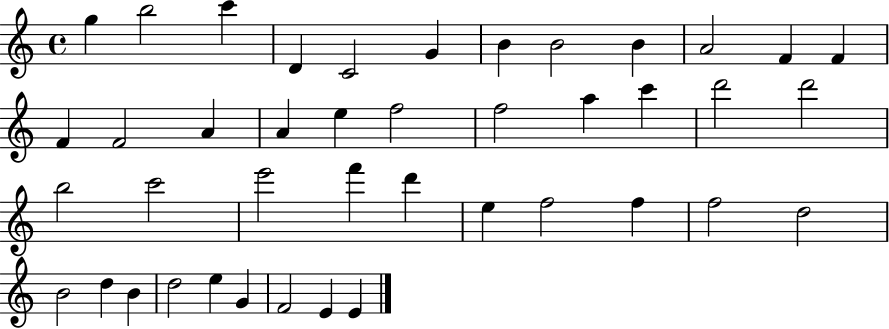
{
  \clef treble
  \time 4/4
  \defaultTimeSignature
  \key c \major
  g''4 b''2 c'''4 | d'4 c'2 g'4 | b'4 b'2 b'4 | a'2 f'4 f'4 | \break f'4 f'2 a'4 | a'4 e''4 f''2 | f''2 a''4 c'''4 | d'''2 d'''2 | \break b''2 c'''2 | e'''2 f'''4 d'''4 | e''4 f''2 f''4 | f''2 d''2 | \break b'2 d''4 b'4 | d''2 e''4 g'4 | f'2 e'4 e'4 | \bar "|."
}